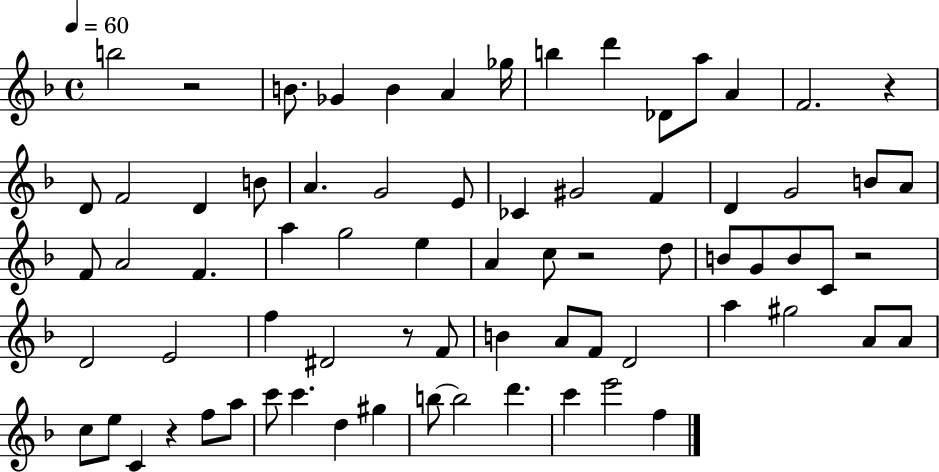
B5/h R/h B4/e. Gb4/q B4/q A4/q Gb5/s B5/q D6/q Db4/e A5/e A4/q F4/h. R/q D4/e F4/h D4/q B4/e A4/q. G4/h E4/e Cb4/q G#4/h F4/q D4/q G4/h B4/e A4/e F4/e A4/h F4/q. A5/q G5/h E5/q A4/q C5/e R/h D5/e B4/e G4/e B4/e C4/e R/h D4/h E4/h F5/q D#4/h R/e F4/e B4/q A4/e F4/e D4/h A5/q G#5/h A4/e A4/e C5/e E5/e C4/q R/q F5/e A5/e C6/e C6/q. D5/q G#5/q B5/e B5/h D6/q. C6/q E6/h F5/q